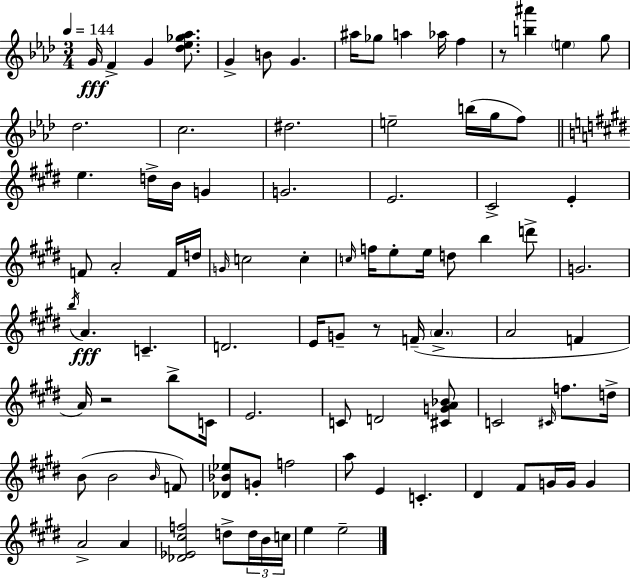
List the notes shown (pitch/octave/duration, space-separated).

G4/s F4/q G4/q [Db5,Eb5,Gb5,Ab5]/e. G4/q B4/e G4/q. A#5/s Gb5/e A5/q Ab5/s F5/q R/e [B5,A#6]/q E5/q G5/e Db5/h. C5/h. D#5/h. E5/h B5/s G5/s F5/e E5/q. D5/s B4/s G4/q G4/h. E4/h. C#4/h E4/q F4/e A4/h F4/s D5/s {G4/s} C5/h C5/q {C5/s} F5/s E5/e E5/s D5/e B5/q D6/e G4/h. {B5/s} A4/q. C4/q. D4/h. E4/s G4/e R/e F4/s A4/q. A4/h F4/q A4/s R/h B5/e C4/s E4/h. C4/e D4/h [C#4,G4,A4,Bb4]/e C4/h {C#4/s} F5/e. D5/s B4/e B4/h {B4/s} F4/e [Db4,Bb4,Eb5]/e G4/e F5/h A5/e E4/q C4/q. D#4/q F#4/e G4/s G4/s G4/q A4/h A4/q [Db4,Eb4,C#5,F5]/h D5/e 3(D5/s B4/s C5/s) E5/q E5/h